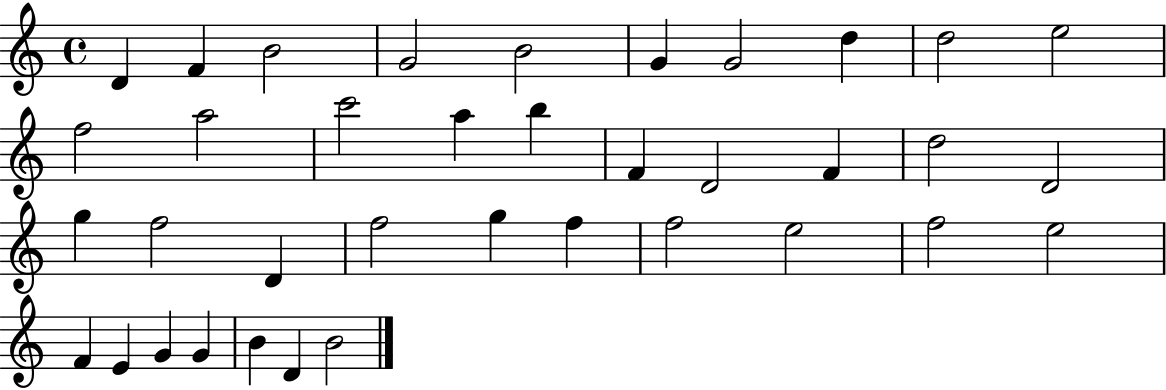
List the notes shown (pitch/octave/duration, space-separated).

D4/q F4/q B4/h G4/h B4/h G4/q G4/h D5/q D5/h E5/h F5/h A5/h C6/h A5/q B5/q F4/q D4/h F4/q D5/h D4/h G5/q F5/h D4/q F5/h G5/q F5/q F5/h E5/h F5/h E5/h F4/q E4/q G4/q G4/q B4/q D4/q B4/h